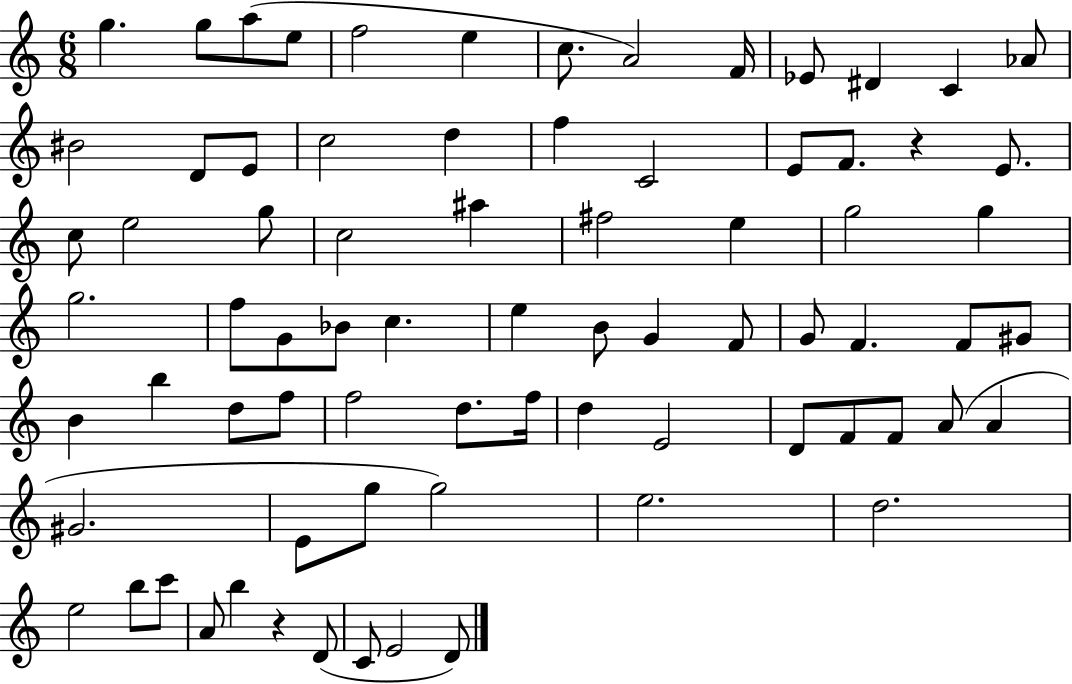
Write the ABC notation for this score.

X:1
T:
M:6/8
L:1/8
K:C
g3 g (a e | f4 e2 | c3/2 A4) F/2 | _E ^D2 C2 _A |
^B4 D E | c4 d2 | f2 C4 | E F3/2 z2 E3/2 |
c e4 g | c4 ^a2 | ^f4 e2 | g4 g2 |
g6 | f G _B c3 | e2 B G2 F | G F3 F ^G |
B2 b2 d f | f4 d3/2 f/2 | d2 E4 | D F F (A A2 |
^G6 | E g g4) | e6 | d6 |
e4 b c' | A b2 z2 (D | C E4 D) |]